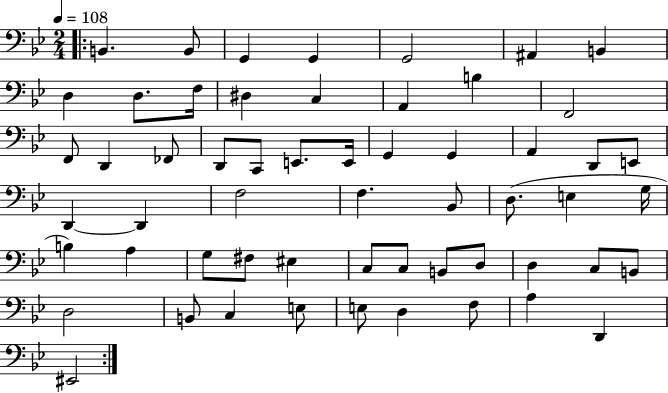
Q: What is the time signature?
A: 2/4